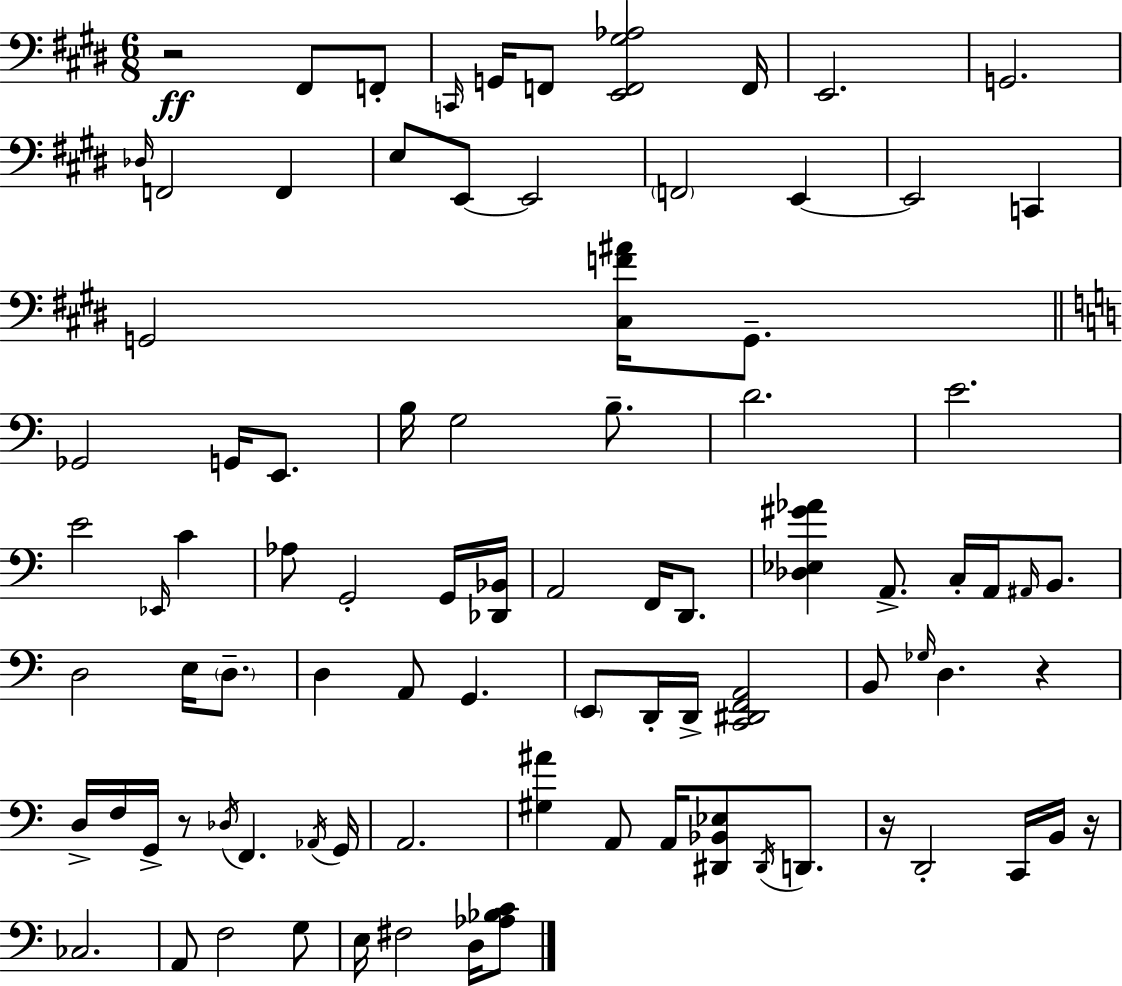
R/h F#2/e F2/e {C2/s} G2/s F2/e [E2,F2,G#3,Ab3]/h F2/s E2/h. G2/h. {Db3/s} F2/h F2/q E3/e E2/e E2/h F2/h E2/q E2/h C2/q G2/h [C#3,F4,A#4]/s G2/e. Gb2/h G2/s E2/e. B3/s G3/h B3/e. D4/h. E4/h. E4/h {Eb2/s} C4/q Ab3/e G2/h G2/s [Db2,Bb2]/s A2/h F2/s D2/e. [Db3,Eb3,G#4,Ab4]/q A2/e. C3/s A2/s {A#2/s} B2/e. D3/h E3/s D3/e. D3/q A2/e G2/q. E2/e D2/s D2/s [C2,D#2,F2,A2]/h B2/e {Gb3/s} D3/q. R/q D3/s F3/s G2/s R/e {Db3/s} F2/q. {Ab2/s} G2/s A2/h. [G#3,A#4]/q A2/e A2/s [D#2,Bb2,Eb3]/e {D#2/s} D2/e. R/s D2/h C2/s B2/s R/s Cb3/h. A2/e F3/h G3/e E3/s F#3/h D3/s [Ab3,Bb3,C4]/e